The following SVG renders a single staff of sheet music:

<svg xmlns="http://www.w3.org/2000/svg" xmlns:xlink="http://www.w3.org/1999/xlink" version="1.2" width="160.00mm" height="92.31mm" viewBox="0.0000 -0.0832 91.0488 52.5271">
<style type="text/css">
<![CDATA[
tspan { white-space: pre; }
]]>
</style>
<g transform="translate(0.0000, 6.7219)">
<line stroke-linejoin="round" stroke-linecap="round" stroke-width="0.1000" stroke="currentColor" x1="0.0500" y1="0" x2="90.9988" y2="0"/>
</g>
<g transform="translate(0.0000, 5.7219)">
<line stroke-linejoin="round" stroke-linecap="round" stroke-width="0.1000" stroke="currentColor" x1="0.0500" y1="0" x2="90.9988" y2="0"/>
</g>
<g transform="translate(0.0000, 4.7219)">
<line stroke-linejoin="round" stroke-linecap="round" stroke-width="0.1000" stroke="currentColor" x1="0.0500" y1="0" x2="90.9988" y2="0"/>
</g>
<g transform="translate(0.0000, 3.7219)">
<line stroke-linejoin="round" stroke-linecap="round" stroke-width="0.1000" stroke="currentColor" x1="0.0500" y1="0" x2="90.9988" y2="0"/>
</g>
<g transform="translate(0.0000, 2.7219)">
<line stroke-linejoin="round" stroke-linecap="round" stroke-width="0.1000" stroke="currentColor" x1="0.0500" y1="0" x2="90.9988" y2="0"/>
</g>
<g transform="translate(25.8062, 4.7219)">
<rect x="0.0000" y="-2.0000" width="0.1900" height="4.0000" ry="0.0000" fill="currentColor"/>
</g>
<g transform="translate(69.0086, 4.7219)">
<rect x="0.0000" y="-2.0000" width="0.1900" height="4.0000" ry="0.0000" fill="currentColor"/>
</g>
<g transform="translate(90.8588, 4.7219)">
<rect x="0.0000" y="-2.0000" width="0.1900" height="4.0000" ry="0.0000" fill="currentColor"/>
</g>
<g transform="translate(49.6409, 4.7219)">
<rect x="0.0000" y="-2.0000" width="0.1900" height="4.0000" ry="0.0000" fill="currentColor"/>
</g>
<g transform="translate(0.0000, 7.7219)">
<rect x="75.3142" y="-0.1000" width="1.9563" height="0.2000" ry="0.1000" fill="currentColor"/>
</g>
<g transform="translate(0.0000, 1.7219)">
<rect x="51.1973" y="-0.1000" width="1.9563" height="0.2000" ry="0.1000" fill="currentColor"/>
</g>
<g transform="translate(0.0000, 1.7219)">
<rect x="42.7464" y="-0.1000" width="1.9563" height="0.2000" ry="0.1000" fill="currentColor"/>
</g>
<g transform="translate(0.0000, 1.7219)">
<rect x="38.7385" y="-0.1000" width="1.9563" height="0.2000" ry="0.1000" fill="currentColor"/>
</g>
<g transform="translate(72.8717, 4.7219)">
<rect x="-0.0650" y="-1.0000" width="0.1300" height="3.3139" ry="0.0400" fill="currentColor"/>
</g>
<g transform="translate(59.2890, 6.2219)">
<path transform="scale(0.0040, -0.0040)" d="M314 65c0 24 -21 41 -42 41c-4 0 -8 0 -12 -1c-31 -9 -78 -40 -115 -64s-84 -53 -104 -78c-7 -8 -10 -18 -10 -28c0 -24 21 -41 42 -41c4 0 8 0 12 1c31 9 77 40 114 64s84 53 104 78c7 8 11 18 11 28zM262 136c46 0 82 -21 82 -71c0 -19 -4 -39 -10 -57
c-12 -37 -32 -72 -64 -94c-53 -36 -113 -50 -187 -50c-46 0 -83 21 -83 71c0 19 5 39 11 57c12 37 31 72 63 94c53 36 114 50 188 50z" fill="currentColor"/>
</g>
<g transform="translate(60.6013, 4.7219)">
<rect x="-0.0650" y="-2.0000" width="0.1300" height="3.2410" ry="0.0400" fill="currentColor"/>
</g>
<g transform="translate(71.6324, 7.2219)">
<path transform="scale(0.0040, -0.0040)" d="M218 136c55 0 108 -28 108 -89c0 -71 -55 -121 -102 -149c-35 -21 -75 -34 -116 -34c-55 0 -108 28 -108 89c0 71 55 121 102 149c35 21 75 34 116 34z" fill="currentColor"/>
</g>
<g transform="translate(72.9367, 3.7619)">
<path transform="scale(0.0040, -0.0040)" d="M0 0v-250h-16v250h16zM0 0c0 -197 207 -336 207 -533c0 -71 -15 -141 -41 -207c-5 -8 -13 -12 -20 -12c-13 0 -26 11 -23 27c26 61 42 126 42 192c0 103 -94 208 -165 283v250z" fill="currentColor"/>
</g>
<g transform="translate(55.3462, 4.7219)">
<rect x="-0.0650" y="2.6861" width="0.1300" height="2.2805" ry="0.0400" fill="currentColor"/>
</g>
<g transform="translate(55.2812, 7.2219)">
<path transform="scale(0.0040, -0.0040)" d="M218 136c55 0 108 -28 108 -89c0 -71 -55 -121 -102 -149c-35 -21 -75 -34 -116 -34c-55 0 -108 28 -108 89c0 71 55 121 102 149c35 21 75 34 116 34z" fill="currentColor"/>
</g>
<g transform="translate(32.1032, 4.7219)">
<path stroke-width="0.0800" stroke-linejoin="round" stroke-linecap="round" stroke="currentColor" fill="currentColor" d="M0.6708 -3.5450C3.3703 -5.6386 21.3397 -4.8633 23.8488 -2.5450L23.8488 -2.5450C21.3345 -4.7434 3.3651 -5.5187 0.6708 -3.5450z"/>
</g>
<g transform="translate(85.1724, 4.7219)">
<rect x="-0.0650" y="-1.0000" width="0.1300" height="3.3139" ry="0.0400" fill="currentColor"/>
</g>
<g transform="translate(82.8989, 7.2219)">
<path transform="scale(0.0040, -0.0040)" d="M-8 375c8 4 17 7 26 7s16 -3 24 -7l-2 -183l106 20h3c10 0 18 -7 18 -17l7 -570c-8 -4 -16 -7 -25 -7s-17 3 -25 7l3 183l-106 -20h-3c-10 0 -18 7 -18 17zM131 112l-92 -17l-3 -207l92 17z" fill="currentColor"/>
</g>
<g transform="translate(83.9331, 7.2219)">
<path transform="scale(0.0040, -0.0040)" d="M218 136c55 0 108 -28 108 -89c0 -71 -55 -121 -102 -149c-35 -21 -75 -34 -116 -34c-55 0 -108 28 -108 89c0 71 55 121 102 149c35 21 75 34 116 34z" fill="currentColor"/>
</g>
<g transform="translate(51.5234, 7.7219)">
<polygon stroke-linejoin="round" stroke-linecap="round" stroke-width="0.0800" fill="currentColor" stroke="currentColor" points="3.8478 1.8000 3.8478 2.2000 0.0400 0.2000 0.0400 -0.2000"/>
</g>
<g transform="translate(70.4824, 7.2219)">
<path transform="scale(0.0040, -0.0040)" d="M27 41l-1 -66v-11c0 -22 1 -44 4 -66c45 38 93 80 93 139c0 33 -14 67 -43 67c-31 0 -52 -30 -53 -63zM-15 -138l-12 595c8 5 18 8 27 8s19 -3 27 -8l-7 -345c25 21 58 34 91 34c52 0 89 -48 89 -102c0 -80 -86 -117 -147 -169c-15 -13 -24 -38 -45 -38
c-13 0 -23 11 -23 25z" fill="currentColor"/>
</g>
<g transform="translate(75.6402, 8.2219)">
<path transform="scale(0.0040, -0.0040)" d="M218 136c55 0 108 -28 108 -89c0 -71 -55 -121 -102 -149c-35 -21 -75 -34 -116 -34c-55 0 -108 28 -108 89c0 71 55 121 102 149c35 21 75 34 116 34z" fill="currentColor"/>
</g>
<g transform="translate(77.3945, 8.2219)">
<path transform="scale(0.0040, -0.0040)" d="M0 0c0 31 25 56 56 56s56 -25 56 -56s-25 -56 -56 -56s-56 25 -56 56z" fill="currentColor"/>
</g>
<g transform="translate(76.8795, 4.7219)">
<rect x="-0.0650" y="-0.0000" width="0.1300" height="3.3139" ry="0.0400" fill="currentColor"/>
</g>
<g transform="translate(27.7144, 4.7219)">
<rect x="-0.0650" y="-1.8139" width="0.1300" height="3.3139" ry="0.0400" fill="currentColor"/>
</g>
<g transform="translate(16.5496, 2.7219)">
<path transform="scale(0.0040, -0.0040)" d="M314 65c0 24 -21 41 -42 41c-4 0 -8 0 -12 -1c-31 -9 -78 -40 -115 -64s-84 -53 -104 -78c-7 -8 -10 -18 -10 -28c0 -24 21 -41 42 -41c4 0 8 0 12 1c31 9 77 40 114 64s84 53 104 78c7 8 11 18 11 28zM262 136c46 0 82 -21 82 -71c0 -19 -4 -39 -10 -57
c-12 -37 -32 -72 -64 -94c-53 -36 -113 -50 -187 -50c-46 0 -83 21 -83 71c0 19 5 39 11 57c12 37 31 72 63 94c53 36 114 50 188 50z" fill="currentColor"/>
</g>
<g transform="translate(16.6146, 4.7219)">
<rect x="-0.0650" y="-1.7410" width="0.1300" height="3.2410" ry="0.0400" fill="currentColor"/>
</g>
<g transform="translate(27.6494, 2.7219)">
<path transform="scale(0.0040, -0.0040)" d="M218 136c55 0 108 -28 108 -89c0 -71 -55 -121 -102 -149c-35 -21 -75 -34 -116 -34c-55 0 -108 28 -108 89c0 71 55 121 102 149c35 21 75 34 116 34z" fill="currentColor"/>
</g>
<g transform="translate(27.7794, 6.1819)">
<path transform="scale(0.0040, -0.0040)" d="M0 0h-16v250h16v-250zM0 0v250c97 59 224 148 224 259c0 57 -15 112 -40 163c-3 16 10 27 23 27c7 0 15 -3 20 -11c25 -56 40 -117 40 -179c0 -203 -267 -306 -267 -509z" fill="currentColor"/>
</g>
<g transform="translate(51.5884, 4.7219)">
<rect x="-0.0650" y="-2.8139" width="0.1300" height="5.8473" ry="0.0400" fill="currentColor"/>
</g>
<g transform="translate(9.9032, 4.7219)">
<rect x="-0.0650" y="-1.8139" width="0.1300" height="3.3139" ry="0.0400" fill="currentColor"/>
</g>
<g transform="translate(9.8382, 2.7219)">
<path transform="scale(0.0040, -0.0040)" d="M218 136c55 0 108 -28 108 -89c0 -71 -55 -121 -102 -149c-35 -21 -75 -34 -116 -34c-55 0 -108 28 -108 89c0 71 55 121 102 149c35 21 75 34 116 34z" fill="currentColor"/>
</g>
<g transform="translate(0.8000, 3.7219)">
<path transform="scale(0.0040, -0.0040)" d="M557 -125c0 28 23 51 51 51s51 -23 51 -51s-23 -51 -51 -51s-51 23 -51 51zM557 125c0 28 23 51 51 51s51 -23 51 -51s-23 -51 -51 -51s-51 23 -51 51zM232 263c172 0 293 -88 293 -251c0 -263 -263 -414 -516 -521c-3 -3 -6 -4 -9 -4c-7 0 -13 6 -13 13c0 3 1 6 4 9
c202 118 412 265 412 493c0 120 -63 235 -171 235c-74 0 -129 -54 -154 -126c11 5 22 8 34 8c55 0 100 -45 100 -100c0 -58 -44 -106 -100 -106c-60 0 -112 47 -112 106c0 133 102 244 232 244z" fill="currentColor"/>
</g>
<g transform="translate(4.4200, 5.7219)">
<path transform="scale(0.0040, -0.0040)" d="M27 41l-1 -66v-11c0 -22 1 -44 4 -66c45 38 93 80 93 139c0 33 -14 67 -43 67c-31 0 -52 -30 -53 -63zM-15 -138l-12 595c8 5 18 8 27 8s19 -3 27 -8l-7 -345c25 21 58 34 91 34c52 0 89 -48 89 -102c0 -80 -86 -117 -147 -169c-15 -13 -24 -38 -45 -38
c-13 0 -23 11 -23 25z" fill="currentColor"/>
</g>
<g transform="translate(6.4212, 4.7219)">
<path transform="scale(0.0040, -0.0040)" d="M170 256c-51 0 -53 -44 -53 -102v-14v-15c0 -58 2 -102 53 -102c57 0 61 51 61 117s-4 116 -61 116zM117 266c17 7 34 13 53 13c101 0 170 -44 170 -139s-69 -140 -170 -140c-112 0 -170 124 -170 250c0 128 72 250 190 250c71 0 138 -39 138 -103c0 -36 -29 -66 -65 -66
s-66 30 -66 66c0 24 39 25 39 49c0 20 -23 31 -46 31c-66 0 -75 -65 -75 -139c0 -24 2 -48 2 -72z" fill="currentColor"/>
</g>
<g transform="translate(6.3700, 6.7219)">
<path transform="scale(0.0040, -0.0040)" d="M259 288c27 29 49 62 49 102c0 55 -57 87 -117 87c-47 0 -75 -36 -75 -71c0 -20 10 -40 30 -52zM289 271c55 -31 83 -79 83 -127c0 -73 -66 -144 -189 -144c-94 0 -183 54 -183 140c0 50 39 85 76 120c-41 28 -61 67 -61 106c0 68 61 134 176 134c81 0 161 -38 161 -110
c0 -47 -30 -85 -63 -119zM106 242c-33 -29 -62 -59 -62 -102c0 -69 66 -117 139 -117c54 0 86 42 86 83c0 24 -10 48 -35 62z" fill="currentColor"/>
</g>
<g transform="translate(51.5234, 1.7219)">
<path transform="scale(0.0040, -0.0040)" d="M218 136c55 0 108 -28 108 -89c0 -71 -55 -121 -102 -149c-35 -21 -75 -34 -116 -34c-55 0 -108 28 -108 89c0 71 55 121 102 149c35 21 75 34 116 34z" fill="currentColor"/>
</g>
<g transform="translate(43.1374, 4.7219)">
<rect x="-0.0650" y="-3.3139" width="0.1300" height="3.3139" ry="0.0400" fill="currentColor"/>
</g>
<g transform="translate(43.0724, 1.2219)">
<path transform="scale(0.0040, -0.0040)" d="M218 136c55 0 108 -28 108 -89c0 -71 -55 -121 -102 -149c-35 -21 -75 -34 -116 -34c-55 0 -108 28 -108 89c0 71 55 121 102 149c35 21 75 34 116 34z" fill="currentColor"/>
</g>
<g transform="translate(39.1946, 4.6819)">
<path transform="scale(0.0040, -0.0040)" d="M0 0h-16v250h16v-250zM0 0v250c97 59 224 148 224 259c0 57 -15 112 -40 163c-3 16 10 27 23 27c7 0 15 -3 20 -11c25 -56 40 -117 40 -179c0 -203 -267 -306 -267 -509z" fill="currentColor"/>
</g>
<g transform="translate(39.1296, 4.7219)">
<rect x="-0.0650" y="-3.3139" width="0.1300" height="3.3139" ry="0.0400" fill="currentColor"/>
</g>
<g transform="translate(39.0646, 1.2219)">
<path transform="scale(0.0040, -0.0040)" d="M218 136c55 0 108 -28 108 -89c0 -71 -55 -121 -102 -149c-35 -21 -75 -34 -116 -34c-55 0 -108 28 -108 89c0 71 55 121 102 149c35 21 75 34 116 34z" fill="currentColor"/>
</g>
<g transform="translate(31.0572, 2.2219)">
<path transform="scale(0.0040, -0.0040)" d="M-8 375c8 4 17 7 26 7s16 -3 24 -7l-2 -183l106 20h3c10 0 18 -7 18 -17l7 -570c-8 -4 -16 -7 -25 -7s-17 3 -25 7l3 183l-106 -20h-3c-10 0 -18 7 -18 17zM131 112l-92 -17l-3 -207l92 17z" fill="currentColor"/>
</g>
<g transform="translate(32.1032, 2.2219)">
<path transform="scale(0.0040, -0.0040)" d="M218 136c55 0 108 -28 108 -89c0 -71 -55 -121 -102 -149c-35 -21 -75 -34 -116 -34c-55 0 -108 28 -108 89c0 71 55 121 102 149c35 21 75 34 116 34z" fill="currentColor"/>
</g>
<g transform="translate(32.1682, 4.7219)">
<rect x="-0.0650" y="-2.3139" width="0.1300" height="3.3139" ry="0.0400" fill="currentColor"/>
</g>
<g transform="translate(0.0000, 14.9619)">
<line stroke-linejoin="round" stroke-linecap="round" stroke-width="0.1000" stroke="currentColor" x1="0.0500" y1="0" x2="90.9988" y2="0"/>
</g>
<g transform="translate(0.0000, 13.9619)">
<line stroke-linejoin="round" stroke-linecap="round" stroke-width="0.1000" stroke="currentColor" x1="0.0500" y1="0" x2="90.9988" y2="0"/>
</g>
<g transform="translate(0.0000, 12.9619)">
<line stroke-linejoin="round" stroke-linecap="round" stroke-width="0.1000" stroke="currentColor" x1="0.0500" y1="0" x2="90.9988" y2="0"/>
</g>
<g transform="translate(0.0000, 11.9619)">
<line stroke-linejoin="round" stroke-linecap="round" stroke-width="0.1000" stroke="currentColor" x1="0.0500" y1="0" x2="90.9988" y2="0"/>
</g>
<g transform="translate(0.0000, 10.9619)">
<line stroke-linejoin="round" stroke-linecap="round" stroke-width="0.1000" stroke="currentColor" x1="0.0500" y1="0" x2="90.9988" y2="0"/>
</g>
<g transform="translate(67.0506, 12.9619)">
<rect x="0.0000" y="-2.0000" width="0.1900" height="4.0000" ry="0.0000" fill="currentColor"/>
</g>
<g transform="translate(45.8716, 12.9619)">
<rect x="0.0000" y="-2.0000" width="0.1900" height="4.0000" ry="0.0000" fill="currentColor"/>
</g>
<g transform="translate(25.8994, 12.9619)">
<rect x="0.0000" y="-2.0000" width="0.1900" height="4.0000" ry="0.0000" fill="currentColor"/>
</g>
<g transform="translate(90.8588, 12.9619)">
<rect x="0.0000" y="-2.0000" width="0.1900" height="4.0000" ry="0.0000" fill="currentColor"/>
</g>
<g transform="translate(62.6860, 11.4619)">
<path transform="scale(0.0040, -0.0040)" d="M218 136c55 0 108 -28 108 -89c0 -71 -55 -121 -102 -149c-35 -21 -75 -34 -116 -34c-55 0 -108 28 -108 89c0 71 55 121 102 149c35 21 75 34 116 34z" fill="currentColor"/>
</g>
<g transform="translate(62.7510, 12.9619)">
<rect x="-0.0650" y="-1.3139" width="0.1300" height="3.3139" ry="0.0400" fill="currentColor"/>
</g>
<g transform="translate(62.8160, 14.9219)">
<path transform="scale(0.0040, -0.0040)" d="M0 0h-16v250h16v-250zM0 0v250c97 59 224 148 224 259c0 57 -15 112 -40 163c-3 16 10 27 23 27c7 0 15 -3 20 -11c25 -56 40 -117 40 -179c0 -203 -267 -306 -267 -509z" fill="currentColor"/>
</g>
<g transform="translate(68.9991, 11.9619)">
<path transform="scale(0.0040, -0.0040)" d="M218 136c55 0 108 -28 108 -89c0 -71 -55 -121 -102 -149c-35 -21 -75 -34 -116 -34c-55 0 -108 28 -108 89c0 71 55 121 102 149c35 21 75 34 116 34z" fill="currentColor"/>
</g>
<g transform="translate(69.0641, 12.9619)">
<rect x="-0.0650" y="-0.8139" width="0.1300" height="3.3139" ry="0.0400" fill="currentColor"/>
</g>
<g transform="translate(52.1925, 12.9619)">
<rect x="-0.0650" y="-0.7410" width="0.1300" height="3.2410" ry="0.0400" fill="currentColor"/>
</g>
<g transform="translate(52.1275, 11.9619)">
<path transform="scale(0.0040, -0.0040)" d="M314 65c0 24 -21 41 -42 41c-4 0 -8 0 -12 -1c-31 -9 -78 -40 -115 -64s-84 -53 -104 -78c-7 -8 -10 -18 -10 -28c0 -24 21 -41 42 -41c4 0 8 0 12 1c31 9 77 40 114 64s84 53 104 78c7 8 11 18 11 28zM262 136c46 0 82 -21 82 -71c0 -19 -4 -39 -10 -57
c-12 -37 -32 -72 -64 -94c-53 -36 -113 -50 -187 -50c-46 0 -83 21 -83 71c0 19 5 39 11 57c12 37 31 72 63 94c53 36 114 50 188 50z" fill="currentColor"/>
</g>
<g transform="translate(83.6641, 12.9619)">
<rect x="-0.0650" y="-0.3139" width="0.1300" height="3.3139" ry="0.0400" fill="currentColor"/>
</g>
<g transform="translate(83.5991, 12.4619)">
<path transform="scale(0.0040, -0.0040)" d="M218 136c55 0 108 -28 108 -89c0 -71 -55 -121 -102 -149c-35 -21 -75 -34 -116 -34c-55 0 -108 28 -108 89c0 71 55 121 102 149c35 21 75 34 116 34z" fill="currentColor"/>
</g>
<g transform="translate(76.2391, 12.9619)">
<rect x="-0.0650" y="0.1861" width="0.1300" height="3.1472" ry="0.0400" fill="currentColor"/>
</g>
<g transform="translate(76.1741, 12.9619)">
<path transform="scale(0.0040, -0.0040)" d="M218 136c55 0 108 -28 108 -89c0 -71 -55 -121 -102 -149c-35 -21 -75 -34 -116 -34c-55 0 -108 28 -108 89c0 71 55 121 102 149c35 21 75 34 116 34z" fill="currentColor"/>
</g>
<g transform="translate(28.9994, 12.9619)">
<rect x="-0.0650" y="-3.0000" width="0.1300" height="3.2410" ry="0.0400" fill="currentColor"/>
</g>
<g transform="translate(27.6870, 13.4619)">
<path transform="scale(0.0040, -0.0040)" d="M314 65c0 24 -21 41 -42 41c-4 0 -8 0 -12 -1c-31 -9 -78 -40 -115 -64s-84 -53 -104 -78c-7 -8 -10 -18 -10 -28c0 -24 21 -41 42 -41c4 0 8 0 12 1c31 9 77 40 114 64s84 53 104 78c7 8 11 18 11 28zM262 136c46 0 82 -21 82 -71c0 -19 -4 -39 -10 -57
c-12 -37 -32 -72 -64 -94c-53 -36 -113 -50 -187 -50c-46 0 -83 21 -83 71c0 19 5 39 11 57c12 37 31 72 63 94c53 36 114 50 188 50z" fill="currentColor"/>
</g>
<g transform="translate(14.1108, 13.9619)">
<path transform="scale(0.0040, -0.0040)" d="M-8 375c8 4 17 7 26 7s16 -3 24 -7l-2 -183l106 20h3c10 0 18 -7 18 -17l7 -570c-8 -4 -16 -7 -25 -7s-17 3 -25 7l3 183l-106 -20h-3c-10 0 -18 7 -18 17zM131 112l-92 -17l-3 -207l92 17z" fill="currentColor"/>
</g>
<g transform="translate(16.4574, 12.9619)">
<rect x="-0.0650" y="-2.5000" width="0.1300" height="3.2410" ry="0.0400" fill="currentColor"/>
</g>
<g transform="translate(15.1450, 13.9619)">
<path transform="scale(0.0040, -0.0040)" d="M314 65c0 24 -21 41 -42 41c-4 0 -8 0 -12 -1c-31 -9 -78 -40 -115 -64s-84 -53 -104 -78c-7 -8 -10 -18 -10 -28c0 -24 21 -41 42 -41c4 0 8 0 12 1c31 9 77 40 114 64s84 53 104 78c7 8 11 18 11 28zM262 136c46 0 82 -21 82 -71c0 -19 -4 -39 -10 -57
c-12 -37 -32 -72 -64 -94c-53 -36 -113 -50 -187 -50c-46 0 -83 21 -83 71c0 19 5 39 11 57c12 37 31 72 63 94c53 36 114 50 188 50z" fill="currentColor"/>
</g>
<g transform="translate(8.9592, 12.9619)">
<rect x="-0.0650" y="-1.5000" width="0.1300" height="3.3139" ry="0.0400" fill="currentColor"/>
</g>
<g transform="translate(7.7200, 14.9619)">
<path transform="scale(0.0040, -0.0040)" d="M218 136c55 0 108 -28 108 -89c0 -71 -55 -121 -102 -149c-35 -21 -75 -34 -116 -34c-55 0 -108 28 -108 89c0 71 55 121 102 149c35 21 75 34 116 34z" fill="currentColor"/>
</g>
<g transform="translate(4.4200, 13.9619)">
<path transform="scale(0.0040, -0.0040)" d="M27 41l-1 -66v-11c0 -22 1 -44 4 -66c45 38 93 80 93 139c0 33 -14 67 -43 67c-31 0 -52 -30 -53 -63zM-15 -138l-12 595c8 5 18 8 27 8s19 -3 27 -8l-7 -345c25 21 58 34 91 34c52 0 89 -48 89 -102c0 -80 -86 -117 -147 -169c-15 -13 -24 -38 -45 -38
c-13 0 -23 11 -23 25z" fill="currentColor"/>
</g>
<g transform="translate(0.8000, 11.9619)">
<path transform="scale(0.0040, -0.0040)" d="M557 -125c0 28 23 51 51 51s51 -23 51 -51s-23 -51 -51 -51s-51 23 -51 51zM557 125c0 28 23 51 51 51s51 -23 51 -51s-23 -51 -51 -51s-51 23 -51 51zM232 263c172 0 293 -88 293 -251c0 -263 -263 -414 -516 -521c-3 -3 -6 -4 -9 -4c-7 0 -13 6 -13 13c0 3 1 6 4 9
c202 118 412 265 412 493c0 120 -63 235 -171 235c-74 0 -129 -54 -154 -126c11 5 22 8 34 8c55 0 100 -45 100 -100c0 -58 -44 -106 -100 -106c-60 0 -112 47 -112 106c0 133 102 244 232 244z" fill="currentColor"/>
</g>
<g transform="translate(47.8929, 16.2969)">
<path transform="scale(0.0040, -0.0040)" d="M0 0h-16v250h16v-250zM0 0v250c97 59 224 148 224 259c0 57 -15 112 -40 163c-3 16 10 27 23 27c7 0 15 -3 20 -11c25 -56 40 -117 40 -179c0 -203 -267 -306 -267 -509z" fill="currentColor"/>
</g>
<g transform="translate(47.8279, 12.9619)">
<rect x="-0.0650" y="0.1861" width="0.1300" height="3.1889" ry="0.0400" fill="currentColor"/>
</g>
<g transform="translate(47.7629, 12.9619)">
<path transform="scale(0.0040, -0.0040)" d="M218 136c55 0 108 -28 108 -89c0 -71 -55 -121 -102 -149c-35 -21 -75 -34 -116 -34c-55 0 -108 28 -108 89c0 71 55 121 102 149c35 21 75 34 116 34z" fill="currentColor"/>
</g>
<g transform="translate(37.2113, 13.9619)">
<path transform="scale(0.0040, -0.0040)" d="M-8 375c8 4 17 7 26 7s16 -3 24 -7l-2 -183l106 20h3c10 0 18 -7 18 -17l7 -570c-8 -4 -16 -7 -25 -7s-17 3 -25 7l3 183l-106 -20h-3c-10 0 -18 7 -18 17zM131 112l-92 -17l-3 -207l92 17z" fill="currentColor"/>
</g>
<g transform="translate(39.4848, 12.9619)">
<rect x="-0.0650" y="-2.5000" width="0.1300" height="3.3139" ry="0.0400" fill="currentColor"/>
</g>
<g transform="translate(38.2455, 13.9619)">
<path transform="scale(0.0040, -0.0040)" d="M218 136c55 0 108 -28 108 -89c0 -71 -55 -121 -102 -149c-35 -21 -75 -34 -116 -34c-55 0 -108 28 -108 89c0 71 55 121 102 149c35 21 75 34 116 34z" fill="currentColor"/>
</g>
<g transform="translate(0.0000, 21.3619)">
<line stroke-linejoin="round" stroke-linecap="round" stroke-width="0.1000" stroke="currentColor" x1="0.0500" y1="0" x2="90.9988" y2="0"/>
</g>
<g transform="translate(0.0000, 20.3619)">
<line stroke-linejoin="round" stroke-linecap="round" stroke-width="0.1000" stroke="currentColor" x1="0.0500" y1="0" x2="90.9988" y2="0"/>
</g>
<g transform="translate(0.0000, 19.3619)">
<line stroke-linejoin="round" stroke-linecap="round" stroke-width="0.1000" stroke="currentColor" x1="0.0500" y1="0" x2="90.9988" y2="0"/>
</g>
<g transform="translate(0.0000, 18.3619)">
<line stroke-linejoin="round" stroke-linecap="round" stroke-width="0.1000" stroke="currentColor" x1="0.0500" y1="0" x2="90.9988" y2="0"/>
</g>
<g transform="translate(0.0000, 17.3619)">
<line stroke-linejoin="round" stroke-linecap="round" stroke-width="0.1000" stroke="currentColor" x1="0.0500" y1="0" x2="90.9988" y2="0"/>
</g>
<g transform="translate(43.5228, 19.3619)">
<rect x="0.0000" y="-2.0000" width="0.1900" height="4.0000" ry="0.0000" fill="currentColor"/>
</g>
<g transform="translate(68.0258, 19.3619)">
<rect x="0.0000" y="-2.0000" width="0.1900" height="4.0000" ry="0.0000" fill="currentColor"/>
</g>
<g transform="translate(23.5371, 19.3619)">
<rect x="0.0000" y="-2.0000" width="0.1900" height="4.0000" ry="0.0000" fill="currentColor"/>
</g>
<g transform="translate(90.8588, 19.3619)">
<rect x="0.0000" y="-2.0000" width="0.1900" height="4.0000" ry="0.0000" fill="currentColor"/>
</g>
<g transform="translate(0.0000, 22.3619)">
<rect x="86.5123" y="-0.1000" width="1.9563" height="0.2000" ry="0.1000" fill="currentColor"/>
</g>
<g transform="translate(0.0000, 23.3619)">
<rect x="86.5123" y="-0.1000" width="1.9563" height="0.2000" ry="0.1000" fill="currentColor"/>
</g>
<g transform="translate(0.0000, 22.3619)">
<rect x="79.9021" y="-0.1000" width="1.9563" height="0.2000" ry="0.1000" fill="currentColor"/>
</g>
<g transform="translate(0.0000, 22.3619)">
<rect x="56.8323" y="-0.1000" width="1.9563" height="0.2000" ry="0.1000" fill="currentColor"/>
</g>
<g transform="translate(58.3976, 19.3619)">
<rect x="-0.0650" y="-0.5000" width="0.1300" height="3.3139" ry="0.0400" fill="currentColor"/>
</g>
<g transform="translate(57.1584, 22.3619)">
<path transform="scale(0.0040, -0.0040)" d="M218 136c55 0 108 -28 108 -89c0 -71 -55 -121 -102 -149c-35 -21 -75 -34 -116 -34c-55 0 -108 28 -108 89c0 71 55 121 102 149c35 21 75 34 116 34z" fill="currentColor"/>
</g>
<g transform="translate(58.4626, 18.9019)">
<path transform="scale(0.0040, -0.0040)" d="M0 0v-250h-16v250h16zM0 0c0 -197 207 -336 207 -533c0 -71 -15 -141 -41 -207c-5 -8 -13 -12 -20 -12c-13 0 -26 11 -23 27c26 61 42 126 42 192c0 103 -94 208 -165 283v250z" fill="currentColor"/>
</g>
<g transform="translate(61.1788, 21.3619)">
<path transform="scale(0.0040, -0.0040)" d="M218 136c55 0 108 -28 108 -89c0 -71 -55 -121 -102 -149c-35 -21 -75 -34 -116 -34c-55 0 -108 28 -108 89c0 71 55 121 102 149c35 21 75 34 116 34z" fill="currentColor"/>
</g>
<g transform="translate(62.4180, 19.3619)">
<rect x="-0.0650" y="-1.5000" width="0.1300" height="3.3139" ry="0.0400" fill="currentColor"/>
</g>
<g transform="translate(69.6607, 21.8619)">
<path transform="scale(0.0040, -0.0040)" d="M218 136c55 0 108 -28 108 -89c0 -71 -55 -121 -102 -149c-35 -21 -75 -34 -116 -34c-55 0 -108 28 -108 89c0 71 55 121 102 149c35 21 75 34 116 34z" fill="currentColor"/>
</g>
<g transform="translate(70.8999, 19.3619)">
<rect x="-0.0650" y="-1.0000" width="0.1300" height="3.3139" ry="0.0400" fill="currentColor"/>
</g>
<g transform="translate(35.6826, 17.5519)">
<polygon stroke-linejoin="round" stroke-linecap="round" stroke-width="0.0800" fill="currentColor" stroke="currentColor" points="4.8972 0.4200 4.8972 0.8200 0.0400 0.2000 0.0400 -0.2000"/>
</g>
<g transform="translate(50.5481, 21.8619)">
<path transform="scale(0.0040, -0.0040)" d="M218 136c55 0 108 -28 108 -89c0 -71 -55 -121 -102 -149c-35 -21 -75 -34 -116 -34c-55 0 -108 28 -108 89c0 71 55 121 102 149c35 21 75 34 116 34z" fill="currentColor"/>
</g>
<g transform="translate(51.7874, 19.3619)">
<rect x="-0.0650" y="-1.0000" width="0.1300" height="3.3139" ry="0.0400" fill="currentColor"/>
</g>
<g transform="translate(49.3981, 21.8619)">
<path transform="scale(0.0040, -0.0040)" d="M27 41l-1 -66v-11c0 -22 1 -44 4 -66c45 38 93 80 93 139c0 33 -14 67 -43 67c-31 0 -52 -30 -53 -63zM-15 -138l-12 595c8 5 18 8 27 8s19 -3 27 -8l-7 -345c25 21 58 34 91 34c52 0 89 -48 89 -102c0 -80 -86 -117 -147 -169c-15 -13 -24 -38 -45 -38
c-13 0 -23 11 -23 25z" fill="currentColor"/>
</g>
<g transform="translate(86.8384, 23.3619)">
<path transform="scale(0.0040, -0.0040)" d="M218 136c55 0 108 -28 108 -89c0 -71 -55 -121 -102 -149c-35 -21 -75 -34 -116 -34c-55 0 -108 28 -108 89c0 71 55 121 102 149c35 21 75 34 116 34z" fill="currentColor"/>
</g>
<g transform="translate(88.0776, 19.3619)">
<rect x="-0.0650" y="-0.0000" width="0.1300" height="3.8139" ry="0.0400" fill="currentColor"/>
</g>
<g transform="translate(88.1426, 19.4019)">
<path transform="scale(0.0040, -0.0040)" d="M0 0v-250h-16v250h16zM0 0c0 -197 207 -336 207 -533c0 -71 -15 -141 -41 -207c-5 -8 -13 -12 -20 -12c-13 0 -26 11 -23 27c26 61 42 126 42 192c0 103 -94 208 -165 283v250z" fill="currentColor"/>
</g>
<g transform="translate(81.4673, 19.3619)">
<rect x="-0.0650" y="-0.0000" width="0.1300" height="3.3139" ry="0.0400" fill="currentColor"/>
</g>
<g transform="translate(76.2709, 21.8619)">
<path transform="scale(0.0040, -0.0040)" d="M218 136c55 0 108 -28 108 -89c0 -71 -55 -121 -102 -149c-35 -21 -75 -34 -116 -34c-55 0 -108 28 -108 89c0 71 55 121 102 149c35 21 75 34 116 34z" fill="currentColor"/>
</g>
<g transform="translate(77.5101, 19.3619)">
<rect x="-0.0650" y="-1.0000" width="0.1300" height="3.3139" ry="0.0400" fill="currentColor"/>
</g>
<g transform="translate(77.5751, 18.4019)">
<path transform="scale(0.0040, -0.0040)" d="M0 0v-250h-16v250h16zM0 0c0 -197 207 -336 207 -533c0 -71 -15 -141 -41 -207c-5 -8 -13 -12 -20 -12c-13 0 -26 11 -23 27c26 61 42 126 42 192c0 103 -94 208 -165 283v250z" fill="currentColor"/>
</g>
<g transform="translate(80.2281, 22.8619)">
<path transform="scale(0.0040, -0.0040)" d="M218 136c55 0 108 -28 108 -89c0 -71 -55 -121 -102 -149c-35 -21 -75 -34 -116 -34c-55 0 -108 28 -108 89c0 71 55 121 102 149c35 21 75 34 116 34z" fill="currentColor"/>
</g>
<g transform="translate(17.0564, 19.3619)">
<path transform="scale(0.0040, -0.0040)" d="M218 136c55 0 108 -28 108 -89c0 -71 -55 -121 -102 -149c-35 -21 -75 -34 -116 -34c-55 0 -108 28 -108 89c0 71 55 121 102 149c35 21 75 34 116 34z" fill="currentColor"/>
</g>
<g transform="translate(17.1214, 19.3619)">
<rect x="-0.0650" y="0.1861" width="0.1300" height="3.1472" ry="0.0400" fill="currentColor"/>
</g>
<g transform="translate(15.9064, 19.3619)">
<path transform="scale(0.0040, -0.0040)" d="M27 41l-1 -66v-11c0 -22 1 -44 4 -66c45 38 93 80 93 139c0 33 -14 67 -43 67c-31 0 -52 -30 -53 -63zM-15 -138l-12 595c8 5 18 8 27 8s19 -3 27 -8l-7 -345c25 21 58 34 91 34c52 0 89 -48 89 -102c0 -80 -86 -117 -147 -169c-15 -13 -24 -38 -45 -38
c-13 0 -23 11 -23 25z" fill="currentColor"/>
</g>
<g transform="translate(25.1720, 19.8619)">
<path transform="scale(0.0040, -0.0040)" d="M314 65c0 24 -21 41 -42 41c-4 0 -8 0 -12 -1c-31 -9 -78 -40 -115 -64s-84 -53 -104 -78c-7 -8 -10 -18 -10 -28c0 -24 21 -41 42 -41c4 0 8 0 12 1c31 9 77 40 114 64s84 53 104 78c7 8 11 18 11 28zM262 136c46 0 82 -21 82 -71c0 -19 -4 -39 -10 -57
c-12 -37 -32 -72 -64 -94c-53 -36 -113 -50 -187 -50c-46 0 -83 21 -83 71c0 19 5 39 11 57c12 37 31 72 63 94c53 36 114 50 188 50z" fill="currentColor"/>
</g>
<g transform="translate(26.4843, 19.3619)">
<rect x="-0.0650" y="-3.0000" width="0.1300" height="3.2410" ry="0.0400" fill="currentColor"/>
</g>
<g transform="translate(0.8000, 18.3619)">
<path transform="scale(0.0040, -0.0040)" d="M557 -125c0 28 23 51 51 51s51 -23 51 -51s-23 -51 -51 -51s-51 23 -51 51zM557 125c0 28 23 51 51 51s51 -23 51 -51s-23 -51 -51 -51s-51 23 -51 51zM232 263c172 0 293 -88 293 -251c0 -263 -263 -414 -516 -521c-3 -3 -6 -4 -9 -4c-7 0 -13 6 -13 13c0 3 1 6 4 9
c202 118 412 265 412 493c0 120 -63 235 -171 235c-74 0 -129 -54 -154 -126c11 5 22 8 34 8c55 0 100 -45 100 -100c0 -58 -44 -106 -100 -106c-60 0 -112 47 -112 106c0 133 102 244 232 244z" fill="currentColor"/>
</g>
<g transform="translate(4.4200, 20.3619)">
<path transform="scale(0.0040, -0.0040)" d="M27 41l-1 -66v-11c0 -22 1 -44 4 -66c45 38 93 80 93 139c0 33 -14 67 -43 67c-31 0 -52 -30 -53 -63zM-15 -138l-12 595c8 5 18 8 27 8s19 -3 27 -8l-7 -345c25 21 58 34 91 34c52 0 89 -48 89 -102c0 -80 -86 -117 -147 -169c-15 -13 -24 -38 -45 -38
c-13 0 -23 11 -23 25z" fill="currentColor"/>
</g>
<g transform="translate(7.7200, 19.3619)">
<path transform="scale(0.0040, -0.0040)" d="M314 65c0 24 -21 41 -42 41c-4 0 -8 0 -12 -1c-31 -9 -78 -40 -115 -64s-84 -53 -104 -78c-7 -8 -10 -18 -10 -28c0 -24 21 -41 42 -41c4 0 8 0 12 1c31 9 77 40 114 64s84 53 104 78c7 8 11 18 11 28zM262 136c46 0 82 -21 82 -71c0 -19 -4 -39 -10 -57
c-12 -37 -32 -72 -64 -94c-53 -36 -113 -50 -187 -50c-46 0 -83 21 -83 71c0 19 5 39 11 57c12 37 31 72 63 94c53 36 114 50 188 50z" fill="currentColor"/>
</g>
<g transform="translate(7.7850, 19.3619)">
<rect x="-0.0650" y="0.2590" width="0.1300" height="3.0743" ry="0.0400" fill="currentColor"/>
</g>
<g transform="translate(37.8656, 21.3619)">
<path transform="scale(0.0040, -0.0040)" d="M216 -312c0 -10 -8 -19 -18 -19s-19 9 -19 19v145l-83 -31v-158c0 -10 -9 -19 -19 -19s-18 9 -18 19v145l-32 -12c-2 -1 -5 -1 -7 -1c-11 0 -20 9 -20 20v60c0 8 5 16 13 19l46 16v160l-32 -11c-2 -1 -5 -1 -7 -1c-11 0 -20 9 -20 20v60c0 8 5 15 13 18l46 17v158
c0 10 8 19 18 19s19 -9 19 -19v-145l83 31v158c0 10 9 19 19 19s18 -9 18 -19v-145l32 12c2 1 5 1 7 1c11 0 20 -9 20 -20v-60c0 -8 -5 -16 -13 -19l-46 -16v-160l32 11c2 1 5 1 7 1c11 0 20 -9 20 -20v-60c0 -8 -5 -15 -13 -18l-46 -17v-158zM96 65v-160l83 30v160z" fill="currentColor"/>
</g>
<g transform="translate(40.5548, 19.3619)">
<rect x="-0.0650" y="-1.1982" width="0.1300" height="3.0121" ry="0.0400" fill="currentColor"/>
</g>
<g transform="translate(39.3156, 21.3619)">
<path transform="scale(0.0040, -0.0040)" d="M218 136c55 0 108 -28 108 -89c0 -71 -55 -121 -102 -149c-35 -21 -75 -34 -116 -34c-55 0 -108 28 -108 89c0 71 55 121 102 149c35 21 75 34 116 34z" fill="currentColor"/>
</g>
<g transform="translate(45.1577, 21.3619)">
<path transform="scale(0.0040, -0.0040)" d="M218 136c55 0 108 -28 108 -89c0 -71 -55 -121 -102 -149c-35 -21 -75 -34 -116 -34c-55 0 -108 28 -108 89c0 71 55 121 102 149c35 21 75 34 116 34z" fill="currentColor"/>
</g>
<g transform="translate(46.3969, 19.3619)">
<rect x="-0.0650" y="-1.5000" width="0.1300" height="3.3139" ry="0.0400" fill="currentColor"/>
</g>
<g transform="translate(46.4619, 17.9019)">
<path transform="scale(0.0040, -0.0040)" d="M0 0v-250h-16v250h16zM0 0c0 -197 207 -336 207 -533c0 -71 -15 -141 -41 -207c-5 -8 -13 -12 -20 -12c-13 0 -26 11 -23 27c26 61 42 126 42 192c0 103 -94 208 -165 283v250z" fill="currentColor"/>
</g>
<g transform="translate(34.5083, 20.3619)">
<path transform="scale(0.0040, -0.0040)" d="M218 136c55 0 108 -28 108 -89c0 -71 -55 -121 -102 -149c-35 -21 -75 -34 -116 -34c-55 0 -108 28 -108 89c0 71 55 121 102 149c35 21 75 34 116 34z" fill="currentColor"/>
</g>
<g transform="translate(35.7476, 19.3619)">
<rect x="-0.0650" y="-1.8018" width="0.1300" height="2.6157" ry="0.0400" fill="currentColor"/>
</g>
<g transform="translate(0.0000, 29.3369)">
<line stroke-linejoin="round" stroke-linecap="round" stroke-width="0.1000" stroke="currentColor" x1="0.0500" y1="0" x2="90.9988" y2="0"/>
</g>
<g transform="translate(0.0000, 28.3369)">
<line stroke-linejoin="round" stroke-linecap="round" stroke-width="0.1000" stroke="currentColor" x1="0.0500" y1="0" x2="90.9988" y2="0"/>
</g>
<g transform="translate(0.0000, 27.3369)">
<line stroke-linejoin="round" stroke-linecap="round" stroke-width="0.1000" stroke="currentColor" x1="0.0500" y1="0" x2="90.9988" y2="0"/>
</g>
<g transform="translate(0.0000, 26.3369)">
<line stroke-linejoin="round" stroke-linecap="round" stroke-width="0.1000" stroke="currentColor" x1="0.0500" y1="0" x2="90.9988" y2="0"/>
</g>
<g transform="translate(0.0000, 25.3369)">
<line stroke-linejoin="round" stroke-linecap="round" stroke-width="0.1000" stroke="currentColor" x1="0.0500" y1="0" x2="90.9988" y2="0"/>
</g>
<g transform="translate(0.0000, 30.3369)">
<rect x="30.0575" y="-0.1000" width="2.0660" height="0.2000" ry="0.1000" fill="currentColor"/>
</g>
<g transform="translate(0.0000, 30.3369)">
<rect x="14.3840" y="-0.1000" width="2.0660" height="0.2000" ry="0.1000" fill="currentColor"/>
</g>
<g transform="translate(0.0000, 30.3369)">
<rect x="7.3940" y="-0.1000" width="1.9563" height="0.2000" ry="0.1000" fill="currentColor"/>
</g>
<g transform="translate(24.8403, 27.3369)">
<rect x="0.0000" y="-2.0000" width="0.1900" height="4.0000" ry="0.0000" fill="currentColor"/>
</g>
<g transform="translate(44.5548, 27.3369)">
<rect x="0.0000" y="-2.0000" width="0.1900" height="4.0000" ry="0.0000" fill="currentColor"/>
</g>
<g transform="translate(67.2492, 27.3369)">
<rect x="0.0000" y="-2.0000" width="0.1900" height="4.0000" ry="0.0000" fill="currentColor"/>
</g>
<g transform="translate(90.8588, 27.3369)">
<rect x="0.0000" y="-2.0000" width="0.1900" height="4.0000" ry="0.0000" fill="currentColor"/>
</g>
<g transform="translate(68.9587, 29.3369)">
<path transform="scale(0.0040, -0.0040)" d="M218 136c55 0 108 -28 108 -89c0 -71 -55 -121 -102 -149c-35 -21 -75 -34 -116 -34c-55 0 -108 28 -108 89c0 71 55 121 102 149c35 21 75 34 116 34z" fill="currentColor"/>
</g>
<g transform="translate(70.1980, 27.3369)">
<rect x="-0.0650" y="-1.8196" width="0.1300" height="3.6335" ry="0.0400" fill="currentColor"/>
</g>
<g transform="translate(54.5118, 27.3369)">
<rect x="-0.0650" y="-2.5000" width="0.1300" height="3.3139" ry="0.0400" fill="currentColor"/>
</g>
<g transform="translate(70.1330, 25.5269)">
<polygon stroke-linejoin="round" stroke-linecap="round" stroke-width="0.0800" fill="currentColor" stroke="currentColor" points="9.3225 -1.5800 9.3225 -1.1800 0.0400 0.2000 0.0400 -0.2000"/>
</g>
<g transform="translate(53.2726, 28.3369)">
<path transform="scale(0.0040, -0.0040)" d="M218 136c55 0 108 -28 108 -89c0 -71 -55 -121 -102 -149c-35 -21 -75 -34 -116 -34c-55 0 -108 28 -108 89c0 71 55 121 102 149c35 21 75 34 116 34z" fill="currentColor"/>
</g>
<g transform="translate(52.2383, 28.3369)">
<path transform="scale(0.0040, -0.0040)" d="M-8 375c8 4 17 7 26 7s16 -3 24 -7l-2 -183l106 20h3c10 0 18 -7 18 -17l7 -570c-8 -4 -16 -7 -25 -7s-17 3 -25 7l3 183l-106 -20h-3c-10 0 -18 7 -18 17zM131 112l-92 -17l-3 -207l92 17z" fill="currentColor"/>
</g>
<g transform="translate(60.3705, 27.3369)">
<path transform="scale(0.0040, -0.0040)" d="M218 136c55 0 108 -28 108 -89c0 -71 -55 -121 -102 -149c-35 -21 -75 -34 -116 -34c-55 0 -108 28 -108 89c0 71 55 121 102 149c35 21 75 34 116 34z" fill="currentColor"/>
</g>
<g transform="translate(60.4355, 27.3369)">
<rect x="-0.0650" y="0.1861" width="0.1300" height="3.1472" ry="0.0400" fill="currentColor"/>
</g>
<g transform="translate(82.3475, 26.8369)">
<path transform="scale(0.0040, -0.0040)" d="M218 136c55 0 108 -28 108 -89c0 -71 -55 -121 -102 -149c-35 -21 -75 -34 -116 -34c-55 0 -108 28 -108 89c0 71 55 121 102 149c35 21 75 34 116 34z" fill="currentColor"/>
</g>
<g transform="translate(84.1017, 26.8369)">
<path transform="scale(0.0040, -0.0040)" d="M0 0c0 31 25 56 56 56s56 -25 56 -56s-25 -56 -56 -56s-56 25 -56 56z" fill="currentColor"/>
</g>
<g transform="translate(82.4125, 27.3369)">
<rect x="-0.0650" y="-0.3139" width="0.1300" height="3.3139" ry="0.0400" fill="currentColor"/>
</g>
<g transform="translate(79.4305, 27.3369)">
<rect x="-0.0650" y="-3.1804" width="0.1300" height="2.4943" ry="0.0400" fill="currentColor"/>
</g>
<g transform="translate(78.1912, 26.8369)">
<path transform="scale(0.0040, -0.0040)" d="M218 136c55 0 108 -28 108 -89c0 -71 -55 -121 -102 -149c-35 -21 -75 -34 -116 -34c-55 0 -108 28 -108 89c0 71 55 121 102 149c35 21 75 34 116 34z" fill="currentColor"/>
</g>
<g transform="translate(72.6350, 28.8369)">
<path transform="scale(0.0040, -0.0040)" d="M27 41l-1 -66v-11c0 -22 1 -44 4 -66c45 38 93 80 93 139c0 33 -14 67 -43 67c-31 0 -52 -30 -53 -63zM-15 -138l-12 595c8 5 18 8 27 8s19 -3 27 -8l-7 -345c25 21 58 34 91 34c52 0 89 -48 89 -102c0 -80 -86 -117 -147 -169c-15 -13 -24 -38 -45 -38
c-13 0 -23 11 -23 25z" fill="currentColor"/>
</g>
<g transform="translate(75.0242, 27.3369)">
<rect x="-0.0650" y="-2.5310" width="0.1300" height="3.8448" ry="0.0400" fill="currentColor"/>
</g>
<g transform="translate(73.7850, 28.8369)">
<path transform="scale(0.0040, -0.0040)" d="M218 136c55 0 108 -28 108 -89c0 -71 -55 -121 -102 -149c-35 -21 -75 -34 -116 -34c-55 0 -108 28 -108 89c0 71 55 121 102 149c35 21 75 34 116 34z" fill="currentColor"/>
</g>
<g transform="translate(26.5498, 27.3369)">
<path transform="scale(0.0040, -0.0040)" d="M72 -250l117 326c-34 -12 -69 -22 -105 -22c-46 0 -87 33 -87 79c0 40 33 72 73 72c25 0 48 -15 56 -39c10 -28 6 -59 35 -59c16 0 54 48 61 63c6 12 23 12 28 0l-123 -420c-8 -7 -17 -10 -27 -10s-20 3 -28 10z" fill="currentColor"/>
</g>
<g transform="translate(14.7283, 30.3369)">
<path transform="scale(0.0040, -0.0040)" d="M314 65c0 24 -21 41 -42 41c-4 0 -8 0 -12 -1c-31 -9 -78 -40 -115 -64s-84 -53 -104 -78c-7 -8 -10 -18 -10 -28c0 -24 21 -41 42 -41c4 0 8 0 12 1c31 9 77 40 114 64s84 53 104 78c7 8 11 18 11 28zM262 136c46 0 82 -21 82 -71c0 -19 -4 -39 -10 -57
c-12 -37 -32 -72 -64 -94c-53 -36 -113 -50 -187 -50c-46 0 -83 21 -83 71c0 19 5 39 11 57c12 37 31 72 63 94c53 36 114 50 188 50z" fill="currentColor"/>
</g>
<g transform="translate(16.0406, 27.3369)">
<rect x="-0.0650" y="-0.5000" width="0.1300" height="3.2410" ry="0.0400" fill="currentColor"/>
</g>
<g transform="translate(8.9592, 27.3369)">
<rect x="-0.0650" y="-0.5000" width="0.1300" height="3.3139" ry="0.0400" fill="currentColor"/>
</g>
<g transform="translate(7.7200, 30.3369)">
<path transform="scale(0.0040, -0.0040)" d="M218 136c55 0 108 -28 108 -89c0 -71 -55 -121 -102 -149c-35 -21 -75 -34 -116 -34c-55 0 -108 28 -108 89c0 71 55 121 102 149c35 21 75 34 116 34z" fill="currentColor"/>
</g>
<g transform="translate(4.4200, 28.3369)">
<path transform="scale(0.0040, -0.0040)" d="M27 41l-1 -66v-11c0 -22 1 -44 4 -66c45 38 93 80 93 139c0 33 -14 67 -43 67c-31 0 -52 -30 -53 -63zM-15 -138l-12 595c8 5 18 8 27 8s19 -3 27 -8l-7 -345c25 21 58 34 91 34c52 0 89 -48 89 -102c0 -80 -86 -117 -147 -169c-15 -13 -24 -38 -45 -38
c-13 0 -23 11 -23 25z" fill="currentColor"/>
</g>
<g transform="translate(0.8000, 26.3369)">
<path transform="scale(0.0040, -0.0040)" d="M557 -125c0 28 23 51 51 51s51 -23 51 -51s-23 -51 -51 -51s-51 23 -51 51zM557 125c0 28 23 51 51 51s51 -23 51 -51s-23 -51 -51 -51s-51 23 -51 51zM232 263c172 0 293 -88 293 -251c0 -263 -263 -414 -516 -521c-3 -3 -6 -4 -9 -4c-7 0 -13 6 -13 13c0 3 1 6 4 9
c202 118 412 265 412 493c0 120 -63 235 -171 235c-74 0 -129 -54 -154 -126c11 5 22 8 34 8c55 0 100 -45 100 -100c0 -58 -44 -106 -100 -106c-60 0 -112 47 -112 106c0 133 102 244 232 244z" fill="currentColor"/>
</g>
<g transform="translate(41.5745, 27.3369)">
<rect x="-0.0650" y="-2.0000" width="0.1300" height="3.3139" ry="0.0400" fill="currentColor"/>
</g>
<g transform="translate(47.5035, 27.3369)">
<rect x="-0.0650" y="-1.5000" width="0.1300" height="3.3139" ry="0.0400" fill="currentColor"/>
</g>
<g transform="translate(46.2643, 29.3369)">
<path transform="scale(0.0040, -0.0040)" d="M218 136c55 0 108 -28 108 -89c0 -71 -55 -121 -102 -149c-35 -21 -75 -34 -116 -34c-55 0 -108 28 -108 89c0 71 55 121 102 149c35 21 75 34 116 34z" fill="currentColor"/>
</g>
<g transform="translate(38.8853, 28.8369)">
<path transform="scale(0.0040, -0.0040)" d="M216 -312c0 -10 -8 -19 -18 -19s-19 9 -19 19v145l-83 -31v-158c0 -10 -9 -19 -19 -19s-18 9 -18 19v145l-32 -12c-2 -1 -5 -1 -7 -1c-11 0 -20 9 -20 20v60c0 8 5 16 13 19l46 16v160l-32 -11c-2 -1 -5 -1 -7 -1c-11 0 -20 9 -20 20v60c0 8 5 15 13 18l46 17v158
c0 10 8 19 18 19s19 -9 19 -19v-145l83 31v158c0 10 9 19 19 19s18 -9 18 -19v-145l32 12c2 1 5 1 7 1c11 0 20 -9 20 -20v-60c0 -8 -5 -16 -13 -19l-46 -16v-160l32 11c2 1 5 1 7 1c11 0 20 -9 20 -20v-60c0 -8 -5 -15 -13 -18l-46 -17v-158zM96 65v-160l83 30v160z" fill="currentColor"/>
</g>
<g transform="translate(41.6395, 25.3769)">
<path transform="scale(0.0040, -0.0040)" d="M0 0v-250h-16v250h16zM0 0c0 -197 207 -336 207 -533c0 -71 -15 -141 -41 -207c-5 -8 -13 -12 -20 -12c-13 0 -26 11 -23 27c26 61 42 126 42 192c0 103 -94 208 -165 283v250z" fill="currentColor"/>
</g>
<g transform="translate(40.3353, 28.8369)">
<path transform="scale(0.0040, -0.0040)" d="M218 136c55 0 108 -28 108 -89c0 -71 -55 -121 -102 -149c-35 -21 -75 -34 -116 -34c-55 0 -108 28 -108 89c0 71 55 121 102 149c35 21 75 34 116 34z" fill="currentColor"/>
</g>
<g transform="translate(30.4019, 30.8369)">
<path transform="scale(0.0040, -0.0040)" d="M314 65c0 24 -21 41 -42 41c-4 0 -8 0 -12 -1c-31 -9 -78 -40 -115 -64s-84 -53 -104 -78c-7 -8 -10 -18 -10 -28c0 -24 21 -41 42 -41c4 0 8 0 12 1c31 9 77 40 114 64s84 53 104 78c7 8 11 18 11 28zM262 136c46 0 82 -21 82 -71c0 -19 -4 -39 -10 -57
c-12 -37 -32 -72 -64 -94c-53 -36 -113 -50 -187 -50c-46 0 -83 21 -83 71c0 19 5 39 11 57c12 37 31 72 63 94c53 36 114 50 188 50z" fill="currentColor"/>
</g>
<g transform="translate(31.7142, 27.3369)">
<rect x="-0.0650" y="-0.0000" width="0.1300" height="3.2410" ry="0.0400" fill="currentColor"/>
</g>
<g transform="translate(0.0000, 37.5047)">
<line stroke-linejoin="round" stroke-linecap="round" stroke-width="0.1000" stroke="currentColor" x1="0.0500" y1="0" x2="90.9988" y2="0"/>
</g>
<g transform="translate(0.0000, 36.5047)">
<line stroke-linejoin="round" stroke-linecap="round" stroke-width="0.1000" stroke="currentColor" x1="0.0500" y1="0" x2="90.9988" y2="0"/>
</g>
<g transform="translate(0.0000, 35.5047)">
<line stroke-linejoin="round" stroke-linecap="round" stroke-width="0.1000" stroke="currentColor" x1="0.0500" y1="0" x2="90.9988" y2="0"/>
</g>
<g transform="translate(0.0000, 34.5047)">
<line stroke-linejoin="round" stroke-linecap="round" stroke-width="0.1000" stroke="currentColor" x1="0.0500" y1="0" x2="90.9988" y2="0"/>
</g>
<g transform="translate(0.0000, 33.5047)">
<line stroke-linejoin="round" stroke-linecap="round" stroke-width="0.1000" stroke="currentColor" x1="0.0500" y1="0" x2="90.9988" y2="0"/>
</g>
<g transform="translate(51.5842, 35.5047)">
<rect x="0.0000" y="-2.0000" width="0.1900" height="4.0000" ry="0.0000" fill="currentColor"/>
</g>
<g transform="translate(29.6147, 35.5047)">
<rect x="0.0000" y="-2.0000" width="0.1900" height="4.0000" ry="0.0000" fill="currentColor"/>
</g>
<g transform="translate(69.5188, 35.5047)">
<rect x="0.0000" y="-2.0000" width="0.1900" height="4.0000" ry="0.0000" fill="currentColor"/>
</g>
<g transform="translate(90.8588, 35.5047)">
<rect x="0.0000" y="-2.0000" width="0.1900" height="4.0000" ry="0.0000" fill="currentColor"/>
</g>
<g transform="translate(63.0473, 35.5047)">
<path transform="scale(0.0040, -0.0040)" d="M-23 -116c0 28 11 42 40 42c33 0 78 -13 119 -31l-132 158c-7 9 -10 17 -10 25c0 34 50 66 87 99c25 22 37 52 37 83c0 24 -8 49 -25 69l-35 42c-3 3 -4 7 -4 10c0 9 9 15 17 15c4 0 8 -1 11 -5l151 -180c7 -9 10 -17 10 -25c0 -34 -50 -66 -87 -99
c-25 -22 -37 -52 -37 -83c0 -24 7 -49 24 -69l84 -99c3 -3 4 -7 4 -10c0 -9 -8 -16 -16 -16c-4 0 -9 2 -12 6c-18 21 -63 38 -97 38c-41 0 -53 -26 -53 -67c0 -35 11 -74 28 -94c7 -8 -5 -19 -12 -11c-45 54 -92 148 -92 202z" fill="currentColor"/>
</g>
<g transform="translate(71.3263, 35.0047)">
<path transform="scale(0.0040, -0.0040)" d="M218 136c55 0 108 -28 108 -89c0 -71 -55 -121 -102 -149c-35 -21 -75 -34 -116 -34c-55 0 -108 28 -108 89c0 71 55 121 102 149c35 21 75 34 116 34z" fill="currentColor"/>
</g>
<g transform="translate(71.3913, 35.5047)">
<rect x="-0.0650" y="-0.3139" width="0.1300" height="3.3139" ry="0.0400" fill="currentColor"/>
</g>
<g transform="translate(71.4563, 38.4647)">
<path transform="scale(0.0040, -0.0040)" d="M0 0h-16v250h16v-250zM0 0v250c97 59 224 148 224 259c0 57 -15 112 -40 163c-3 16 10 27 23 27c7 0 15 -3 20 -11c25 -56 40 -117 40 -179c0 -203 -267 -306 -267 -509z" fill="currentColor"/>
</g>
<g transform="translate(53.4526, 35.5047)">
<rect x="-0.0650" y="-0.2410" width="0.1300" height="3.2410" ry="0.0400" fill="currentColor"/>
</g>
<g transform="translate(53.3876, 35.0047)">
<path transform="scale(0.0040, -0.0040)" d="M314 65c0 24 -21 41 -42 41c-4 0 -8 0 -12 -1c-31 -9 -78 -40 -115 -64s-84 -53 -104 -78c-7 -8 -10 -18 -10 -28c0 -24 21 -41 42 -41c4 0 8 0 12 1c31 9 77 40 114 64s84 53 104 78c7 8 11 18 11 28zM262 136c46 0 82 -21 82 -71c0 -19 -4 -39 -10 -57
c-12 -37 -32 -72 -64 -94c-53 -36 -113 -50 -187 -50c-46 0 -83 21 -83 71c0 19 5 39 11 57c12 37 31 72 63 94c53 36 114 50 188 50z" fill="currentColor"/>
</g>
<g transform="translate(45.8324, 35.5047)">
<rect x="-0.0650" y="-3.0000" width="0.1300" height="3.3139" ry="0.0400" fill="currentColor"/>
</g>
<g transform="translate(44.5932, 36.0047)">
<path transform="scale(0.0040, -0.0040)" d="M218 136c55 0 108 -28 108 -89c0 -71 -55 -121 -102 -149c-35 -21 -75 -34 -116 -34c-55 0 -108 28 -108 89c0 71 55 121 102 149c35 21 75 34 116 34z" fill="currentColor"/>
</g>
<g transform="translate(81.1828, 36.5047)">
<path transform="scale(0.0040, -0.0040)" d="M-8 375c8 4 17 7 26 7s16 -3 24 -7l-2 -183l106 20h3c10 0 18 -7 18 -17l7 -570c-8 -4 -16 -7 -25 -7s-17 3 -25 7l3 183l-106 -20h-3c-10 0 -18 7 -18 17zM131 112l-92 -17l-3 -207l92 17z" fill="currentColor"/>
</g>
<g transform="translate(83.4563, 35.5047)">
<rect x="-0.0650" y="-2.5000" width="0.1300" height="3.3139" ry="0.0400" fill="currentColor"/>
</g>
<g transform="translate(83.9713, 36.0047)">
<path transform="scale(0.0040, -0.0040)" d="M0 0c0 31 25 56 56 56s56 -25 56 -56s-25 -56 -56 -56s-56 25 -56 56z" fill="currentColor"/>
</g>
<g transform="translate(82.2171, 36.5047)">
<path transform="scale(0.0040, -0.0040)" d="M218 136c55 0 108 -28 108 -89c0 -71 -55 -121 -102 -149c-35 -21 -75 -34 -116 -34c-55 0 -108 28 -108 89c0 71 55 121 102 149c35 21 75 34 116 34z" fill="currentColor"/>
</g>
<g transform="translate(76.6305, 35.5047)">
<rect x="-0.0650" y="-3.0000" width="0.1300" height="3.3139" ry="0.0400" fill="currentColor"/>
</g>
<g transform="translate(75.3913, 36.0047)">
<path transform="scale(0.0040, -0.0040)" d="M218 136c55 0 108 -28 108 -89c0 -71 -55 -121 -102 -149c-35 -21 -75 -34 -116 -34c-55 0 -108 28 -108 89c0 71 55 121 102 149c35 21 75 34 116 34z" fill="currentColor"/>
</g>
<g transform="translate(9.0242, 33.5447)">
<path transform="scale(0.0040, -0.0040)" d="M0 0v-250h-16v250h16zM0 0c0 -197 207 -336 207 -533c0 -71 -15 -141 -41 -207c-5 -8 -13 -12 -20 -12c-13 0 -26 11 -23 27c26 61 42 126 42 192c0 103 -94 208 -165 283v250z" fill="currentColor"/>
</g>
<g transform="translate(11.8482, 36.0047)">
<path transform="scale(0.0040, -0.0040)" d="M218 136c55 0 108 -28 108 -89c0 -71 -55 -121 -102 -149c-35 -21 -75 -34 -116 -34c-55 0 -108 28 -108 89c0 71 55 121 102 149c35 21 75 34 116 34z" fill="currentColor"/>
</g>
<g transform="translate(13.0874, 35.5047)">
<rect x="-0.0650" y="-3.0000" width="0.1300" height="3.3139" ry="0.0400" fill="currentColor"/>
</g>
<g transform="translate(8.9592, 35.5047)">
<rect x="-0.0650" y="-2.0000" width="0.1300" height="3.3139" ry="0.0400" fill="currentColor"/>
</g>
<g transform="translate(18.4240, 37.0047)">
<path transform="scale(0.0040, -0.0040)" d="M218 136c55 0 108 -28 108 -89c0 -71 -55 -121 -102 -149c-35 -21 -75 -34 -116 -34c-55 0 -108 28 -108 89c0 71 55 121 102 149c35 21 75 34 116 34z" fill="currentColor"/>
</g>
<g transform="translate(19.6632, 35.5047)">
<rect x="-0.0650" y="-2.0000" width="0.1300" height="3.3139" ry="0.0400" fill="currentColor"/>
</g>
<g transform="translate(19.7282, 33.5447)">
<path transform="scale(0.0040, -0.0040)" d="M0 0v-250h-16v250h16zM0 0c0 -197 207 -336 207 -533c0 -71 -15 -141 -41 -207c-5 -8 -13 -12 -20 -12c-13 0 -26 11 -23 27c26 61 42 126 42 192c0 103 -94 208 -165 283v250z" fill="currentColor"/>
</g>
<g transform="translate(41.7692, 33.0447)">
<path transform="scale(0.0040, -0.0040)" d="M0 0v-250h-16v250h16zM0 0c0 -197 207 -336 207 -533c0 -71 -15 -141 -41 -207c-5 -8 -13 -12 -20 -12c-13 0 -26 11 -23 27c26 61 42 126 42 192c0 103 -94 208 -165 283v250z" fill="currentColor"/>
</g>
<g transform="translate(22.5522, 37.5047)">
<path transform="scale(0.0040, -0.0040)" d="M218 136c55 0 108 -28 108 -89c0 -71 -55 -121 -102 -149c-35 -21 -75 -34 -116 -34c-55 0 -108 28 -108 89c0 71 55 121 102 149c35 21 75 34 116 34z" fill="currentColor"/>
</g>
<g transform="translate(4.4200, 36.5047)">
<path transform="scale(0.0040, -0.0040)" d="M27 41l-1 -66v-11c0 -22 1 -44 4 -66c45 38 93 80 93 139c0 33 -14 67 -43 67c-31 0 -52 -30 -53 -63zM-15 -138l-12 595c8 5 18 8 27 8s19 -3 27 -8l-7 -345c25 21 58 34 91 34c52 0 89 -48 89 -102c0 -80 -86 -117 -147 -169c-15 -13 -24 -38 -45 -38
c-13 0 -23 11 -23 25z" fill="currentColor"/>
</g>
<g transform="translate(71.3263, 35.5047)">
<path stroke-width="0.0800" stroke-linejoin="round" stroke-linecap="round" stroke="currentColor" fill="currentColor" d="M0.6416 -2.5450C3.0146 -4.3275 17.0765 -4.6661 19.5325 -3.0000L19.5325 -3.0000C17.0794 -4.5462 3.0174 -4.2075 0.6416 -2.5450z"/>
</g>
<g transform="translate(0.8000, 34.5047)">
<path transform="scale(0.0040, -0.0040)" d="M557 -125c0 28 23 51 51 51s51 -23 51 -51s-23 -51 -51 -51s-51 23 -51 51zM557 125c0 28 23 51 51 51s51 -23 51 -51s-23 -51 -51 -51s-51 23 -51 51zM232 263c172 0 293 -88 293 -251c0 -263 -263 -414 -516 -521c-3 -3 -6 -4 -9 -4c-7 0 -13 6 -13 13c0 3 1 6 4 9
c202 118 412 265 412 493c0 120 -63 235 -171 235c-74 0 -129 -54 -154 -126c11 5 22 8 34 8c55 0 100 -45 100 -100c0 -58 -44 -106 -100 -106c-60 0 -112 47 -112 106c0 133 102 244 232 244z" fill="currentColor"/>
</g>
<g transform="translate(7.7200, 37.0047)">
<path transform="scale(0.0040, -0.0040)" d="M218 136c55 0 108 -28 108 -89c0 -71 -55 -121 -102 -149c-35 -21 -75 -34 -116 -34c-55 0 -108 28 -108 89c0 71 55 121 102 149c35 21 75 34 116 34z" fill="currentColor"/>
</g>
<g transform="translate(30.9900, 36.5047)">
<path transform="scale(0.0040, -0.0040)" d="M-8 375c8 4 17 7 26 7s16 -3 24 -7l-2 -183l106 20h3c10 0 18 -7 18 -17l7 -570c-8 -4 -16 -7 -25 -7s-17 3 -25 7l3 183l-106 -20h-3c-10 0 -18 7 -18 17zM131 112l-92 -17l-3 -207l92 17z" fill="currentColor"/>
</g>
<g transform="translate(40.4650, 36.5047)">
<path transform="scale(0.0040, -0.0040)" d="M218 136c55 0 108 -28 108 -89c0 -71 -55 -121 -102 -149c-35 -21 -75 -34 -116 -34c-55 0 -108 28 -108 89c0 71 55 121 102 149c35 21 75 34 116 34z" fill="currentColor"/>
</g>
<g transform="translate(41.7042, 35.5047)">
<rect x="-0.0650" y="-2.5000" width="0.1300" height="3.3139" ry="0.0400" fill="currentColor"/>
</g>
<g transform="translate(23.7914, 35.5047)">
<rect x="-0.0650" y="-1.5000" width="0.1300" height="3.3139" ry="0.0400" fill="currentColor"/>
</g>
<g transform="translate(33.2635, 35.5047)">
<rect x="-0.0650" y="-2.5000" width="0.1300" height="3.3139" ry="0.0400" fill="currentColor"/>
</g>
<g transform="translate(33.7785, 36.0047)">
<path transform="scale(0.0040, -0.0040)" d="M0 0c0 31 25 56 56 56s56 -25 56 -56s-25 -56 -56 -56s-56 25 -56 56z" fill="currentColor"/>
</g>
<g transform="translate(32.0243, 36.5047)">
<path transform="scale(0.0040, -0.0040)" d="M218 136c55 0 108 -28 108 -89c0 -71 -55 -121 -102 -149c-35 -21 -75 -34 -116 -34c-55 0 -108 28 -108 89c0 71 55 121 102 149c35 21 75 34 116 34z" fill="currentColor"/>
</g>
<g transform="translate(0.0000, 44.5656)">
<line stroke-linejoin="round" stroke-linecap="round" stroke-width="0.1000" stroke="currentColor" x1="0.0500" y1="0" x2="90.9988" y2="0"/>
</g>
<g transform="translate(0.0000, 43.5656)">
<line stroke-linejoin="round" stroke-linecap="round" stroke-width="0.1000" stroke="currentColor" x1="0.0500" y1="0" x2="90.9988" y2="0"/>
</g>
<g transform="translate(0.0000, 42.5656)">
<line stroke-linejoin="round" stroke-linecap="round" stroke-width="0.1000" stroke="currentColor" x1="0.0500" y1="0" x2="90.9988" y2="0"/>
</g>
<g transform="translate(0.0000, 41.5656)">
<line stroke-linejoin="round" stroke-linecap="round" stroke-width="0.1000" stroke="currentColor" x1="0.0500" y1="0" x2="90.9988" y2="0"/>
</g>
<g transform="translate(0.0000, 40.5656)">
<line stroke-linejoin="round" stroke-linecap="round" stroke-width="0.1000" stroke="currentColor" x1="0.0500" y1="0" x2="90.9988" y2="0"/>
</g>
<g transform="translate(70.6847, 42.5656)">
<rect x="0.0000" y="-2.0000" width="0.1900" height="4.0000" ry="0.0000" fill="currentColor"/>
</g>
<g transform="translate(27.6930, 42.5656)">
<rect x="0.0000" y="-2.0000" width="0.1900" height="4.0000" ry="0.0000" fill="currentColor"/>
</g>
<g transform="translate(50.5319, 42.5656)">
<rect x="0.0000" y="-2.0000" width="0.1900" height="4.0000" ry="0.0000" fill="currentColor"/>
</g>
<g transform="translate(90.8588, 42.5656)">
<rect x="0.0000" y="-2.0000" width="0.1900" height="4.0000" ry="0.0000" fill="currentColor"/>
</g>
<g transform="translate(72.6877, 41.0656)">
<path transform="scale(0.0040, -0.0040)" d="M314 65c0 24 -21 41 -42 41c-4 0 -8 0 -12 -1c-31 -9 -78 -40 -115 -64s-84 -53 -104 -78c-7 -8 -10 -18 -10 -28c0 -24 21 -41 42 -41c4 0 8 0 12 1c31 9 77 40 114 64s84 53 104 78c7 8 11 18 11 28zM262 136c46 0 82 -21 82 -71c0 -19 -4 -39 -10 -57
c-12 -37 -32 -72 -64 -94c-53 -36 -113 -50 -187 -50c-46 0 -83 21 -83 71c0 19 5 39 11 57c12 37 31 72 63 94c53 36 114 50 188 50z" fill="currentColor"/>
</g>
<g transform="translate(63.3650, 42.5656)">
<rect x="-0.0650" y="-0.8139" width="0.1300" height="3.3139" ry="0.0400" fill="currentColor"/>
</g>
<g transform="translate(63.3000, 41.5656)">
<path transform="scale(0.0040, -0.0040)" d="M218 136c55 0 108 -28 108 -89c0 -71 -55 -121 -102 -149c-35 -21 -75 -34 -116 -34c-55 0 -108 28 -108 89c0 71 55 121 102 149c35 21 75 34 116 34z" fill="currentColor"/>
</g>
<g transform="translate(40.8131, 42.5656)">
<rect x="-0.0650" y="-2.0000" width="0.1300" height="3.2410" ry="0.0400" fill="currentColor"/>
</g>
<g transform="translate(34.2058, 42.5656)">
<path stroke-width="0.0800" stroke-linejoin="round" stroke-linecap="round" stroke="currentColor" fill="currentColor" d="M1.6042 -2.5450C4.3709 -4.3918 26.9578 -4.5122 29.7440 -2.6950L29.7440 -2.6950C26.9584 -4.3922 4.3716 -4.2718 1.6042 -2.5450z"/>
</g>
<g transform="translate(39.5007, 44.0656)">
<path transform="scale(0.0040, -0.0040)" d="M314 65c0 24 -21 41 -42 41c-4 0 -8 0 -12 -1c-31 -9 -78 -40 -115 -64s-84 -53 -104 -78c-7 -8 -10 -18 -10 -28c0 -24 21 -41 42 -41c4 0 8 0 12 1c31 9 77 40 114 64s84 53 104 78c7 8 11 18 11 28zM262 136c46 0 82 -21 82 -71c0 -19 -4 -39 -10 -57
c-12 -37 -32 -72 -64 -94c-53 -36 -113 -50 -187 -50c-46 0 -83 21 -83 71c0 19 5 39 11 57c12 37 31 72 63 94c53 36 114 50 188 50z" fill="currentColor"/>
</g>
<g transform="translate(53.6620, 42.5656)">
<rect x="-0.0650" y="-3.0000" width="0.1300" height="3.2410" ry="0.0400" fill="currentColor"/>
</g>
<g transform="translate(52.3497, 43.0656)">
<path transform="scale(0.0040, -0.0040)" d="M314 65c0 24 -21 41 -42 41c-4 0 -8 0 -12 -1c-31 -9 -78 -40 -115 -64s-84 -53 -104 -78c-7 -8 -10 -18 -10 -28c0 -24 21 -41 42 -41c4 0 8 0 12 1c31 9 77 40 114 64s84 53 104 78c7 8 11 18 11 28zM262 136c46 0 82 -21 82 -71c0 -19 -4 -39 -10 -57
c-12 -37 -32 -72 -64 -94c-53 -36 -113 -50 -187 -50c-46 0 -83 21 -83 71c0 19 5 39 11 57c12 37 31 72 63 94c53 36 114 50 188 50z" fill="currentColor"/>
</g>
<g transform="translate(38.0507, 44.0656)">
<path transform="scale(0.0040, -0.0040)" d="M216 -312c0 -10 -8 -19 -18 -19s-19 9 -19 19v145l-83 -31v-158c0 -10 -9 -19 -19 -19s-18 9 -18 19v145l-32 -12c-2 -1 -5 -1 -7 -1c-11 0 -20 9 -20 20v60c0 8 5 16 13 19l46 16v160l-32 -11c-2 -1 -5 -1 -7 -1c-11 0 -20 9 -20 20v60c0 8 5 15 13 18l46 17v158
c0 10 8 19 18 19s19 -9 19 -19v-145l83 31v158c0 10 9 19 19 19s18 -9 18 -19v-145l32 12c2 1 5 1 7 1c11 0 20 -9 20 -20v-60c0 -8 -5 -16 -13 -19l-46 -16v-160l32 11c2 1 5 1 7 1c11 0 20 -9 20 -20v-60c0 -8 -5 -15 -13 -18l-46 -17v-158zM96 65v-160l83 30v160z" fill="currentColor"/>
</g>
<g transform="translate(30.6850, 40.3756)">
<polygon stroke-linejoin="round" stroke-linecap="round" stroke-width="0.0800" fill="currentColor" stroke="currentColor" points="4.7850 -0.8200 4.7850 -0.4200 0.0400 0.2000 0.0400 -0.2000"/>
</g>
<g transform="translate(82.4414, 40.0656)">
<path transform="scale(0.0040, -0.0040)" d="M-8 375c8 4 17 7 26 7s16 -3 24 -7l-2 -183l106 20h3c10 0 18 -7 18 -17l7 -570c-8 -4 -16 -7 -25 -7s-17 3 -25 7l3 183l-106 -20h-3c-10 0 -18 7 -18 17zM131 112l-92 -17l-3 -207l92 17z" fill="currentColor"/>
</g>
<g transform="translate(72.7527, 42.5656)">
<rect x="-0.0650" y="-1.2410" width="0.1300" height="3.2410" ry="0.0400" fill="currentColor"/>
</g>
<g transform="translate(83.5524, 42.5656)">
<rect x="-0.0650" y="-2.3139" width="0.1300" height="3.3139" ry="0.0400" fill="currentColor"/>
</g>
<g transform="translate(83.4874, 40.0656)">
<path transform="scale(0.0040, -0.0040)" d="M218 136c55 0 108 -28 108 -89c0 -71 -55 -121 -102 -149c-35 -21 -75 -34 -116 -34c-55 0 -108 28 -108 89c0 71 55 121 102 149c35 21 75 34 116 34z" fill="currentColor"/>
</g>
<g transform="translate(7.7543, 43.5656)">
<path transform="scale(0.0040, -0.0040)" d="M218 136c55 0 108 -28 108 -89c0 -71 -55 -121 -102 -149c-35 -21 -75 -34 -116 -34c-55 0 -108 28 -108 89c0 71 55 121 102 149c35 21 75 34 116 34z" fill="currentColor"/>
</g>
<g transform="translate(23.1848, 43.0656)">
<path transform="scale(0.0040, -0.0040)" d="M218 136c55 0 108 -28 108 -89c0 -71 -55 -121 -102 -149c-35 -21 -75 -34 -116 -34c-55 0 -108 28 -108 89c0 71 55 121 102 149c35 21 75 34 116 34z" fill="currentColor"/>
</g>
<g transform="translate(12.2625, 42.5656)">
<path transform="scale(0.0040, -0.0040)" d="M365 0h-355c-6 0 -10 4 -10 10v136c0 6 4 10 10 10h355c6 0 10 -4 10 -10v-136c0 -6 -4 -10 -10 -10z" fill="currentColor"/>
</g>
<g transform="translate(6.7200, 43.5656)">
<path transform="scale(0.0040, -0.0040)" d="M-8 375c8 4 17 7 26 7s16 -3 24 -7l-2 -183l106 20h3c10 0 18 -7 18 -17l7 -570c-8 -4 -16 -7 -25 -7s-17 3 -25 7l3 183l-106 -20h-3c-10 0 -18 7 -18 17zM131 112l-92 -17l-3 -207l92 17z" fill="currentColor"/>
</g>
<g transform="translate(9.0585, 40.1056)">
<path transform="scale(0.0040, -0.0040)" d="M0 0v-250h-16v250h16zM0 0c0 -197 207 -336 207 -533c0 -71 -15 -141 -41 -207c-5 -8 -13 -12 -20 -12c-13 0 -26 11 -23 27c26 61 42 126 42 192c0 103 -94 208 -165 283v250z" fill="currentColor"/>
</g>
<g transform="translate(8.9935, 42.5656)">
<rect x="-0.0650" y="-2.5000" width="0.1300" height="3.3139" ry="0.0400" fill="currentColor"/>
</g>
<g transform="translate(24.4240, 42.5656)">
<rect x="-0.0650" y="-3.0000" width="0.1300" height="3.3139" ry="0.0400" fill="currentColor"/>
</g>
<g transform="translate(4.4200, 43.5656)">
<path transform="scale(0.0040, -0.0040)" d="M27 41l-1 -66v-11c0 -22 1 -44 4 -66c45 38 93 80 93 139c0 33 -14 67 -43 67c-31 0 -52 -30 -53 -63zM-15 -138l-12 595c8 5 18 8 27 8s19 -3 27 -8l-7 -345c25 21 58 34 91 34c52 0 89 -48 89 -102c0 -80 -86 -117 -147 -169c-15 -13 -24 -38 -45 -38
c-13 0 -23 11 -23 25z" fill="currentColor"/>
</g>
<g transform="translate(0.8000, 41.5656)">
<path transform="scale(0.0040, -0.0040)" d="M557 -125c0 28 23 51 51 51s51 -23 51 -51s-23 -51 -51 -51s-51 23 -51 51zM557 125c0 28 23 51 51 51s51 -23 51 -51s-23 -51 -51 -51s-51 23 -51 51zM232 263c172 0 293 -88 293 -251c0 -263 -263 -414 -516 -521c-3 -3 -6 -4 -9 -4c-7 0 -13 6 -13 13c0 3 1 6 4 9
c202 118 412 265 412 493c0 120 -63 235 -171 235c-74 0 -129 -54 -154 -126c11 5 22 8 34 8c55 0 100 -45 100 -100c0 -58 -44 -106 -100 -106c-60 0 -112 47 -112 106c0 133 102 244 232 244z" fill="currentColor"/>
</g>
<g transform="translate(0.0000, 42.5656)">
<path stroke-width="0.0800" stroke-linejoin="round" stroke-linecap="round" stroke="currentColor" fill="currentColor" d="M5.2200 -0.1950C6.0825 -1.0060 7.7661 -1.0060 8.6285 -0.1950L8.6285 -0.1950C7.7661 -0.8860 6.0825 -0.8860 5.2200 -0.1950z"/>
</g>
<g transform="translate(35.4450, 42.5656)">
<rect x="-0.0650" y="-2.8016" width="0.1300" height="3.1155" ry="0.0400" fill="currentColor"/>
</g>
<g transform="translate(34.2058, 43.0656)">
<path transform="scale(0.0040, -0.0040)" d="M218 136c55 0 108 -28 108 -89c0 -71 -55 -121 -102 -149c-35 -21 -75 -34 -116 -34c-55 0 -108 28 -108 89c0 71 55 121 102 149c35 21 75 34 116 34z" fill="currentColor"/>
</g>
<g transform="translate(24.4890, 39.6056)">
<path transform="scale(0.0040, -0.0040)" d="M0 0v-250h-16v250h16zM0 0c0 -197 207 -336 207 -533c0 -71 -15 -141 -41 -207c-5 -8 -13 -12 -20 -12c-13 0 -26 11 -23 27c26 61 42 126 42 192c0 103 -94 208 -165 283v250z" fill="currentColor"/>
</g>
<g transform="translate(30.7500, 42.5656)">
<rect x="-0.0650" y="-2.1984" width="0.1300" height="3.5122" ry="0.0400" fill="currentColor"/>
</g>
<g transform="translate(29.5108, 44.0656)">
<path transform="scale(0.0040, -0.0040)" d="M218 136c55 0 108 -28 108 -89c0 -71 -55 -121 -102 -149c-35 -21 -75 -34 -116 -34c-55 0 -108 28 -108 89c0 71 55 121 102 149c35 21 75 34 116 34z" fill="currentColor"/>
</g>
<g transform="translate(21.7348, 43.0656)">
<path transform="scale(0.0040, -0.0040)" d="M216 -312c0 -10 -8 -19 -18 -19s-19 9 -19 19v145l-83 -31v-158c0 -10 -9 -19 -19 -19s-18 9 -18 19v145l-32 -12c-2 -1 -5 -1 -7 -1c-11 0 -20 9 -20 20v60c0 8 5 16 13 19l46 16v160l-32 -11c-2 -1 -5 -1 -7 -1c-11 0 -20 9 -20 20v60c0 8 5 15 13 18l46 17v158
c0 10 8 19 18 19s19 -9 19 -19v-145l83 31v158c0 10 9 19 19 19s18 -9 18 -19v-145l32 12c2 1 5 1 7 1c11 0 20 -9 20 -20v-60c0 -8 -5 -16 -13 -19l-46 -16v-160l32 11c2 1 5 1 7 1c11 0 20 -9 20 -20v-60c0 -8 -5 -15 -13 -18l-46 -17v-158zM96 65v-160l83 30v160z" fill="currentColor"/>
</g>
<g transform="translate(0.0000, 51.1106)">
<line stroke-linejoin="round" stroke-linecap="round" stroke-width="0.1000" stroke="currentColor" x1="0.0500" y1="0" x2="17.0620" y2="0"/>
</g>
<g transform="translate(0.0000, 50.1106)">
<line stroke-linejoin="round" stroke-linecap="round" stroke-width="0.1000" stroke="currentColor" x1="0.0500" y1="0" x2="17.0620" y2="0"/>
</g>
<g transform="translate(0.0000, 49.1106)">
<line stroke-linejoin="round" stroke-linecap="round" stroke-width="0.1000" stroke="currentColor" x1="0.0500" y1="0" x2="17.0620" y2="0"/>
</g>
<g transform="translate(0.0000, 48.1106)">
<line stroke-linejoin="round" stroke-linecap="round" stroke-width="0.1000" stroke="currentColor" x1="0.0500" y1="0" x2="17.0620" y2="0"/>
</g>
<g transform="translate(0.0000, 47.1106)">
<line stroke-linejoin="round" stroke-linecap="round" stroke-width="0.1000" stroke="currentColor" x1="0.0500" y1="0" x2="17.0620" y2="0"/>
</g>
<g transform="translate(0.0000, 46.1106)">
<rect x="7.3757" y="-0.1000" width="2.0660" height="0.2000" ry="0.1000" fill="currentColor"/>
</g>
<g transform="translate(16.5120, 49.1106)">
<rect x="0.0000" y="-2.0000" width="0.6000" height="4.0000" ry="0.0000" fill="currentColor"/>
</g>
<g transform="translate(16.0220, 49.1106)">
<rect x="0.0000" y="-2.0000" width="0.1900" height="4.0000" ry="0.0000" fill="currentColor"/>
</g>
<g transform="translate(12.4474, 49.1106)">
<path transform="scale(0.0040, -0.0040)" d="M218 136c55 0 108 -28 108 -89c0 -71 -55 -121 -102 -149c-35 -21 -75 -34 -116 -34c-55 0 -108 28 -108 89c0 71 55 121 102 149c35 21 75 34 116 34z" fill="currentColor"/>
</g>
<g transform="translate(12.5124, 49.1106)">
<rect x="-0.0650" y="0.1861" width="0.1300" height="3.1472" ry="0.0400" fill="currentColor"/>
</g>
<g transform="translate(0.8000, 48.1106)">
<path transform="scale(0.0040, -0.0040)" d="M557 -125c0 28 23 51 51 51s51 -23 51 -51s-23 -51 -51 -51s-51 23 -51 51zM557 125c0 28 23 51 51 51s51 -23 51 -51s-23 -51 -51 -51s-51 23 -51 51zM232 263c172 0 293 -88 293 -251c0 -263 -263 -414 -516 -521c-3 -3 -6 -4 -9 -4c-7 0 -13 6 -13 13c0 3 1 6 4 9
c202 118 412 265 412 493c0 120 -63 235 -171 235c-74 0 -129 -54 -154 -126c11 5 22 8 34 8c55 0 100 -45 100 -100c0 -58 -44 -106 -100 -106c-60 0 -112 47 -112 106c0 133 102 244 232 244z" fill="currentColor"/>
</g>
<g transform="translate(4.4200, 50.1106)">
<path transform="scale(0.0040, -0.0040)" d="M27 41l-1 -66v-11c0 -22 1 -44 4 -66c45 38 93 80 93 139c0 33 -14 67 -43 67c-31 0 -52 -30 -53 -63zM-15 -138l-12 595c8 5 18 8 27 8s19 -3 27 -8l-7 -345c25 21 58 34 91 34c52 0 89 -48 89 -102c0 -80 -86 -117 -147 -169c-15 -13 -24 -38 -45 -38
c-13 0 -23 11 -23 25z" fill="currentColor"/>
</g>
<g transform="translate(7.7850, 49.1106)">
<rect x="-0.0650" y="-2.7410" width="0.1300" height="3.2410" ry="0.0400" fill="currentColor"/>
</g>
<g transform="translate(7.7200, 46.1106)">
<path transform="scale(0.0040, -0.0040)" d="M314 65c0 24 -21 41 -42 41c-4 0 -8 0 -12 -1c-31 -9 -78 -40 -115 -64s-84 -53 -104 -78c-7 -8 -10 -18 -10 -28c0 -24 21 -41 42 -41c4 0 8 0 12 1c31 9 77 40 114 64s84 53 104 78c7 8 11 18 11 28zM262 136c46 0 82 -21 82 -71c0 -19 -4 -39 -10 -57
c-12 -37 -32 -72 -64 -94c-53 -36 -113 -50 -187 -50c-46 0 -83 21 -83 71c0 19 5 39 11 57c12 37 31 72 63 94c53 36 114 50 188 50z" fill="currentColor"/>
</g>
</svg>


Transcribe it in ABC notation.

X:1
T:
M:6/8
L:1/8
K:F clef=bass
A,2 A,4 | A, (=B,2 D D2 | C F,,) A,,4 | _F,, D,,3 =F,,2 |
G,,2 =B,,4 | C,4 =B,,2 | D, F,4 G, | F,2 D,2 E,2 |
D,4 _D,2 | C,4 B,, ^G,, | G,, _F,,2 E,, G,,2 | F,,2 F,, D,,2 C,, |
E,,2 E,,4 | z D,,4 ^A,, | G,,2 =B,,2 D,2 | G,, _A,, E, E,3 |
A,, C,2 A,, G,,2 | =B,,3 =B,, C,2 | E,4 z2 | (E, C,2 =B,,3 |
=B,,) z4 ^C, | A,, (C, ^A,,4 | C,4 F,2) | G,4 =B,2 |
C4 D,2 |]